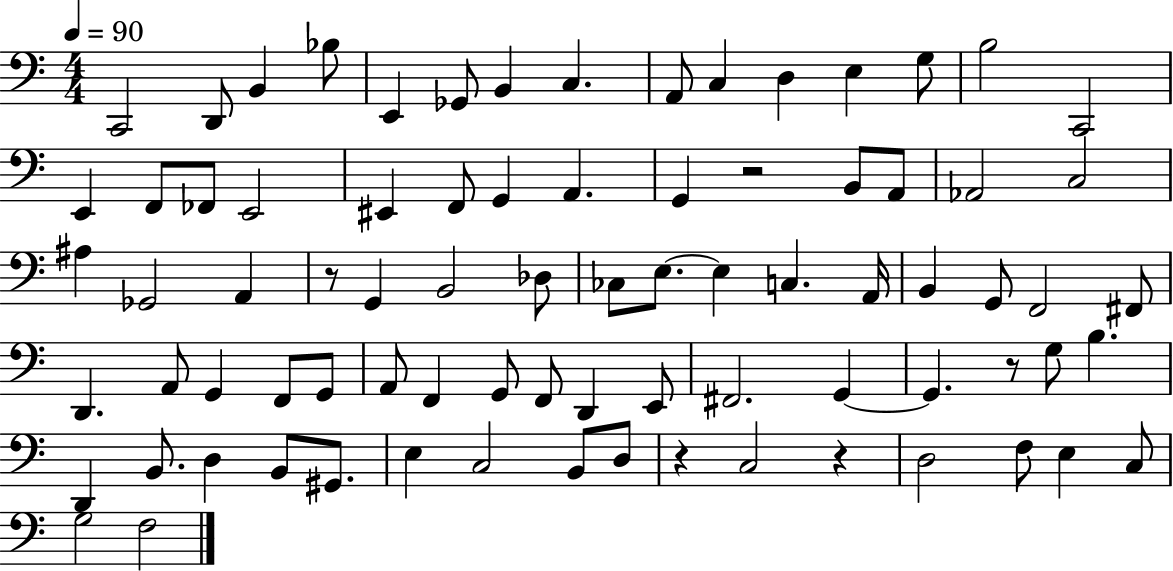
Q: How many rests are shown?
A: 5